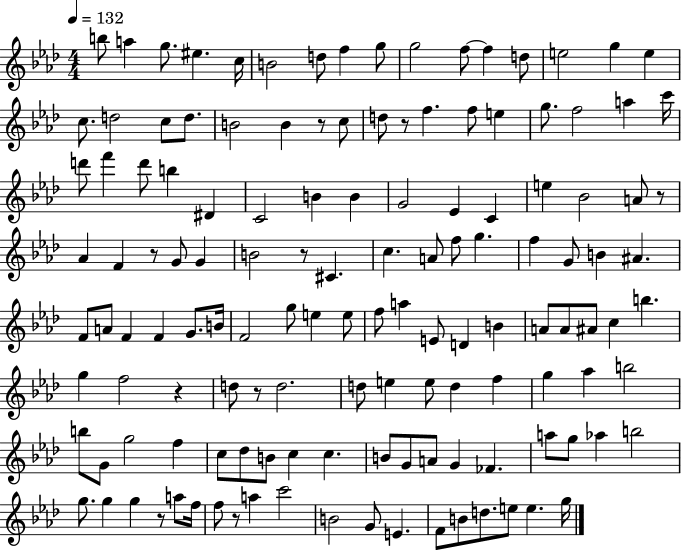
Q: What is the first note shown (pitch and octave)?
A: B5